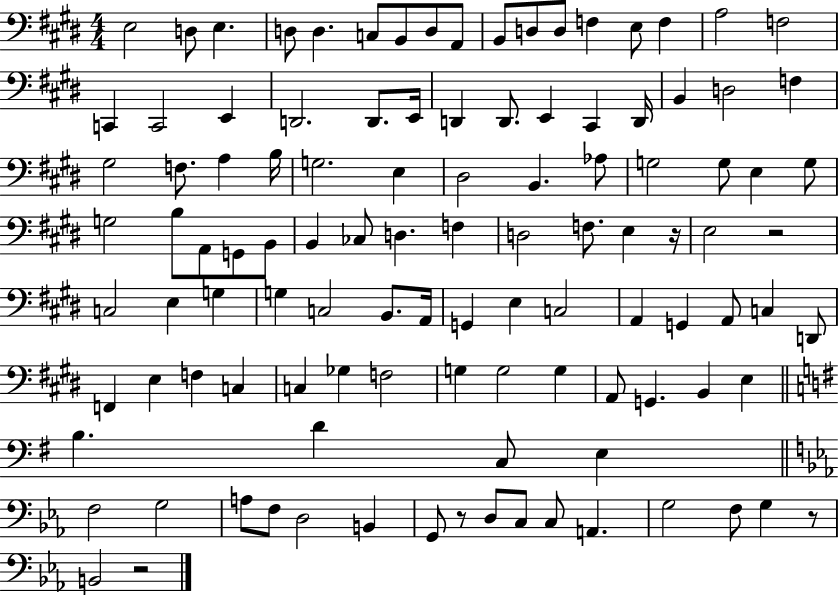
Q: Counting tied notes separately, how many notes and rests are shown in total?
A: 110